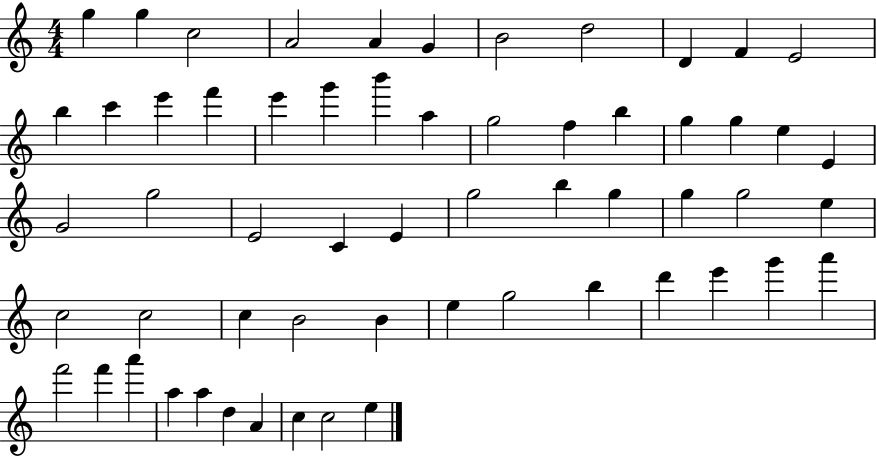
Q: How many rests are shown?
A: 0